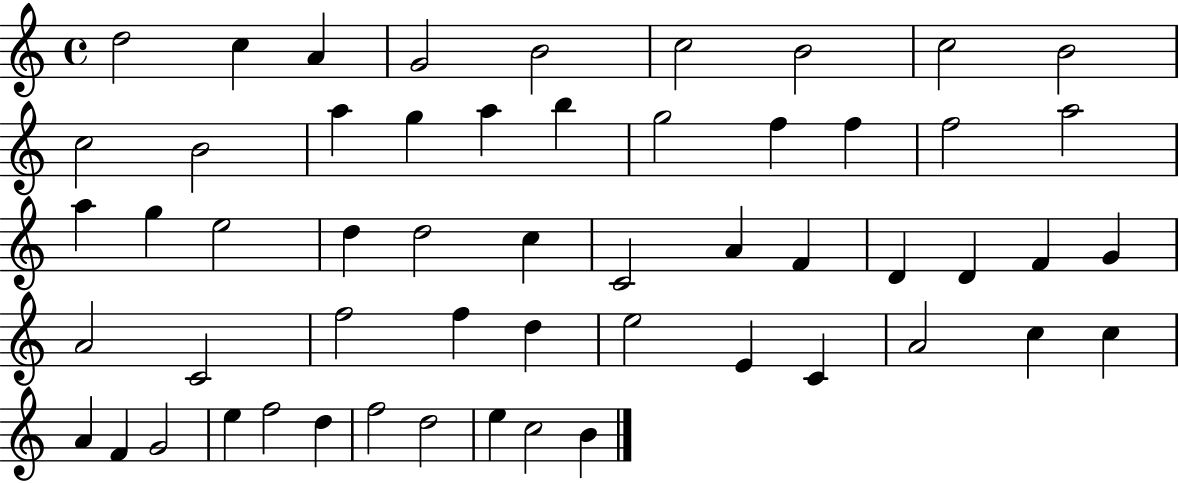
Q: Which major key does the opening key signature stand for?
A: C major